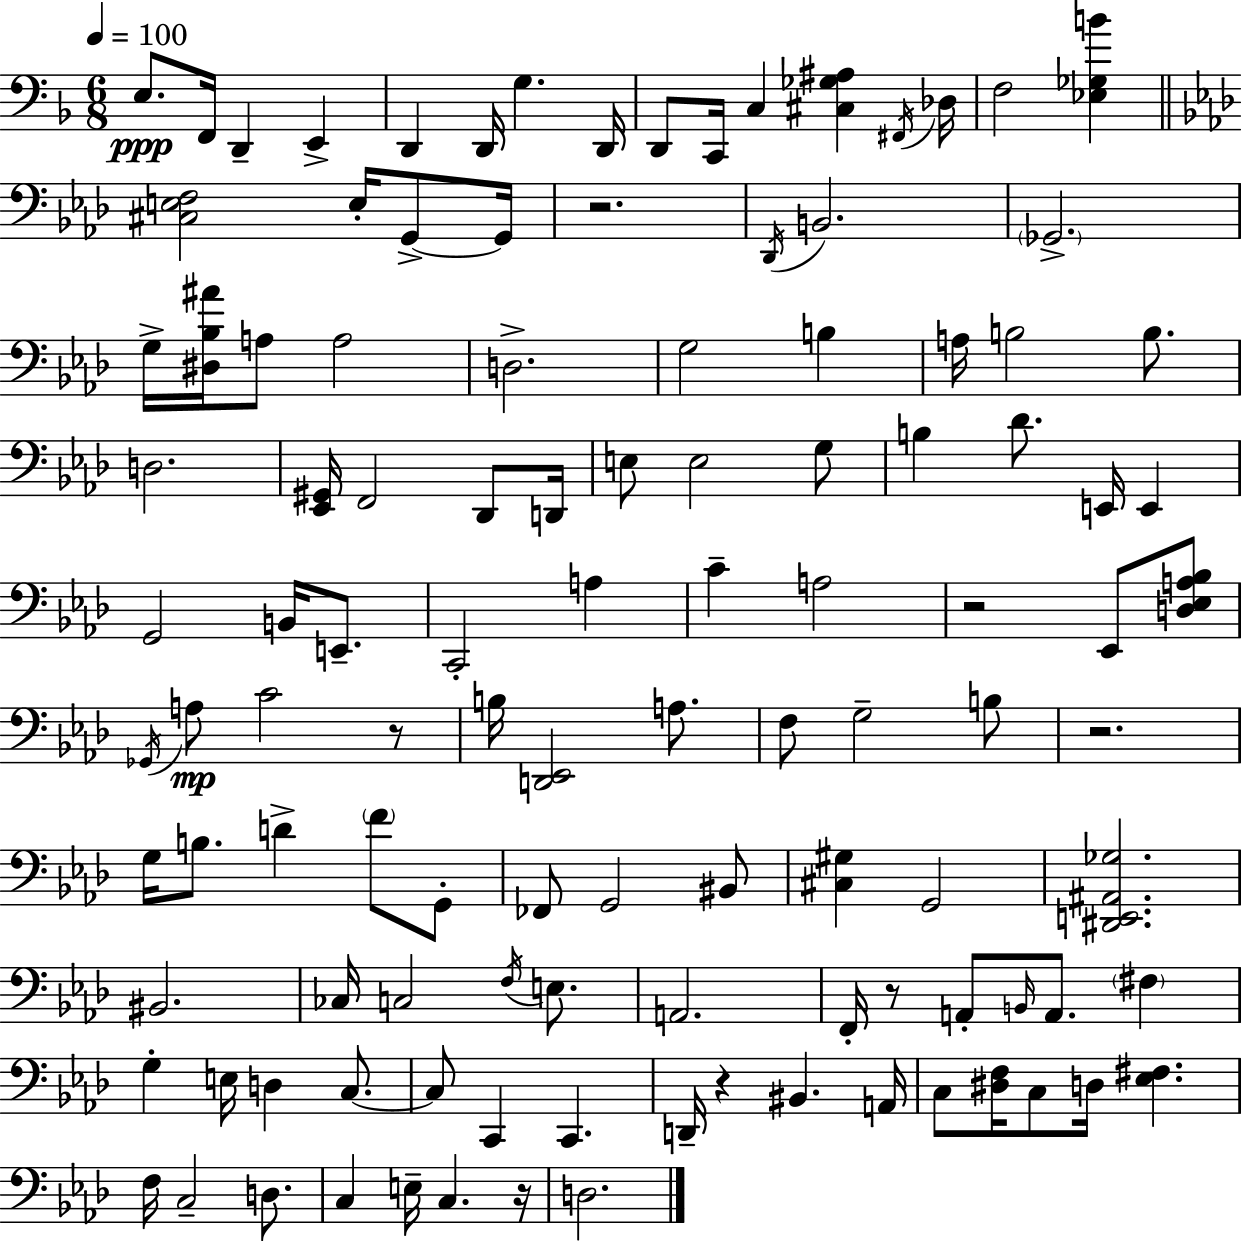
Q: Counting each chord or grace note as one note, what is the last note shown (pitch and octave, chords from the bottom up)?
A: D3